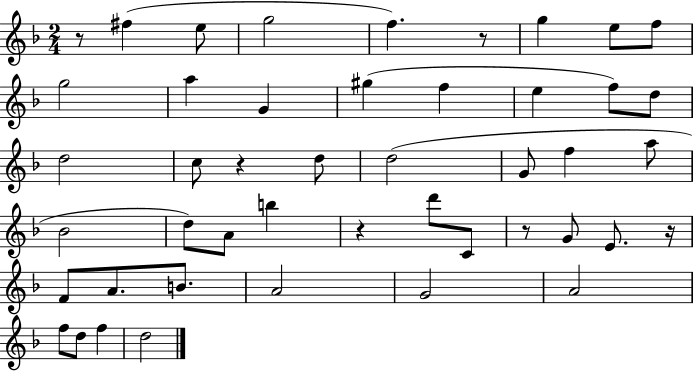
{
  \clef treble
  \numericTimeSignature
  \time 2/4
  \key f \major
  r8 fis''4( e''8 | g''2 | f''4.) r8 | g''4 e''8 f''8 | \break g''2 | a''4 g'4 | gis''4( f''4 | e''4 f''8) d''8 | \break d''2 | c''8 r4 d''8 | d''2( | g'8 f''4 a''8 | \break bes'2 | d''8) a'8 b''4 | r4 d'''8 c'8 | r8 g'8 e'8. r16 | \break f'8 a'8. b'8. | a'2 | g'2 | a'2 | \break f''8 d''8 f''4 | d''2 | \bar "|."
}